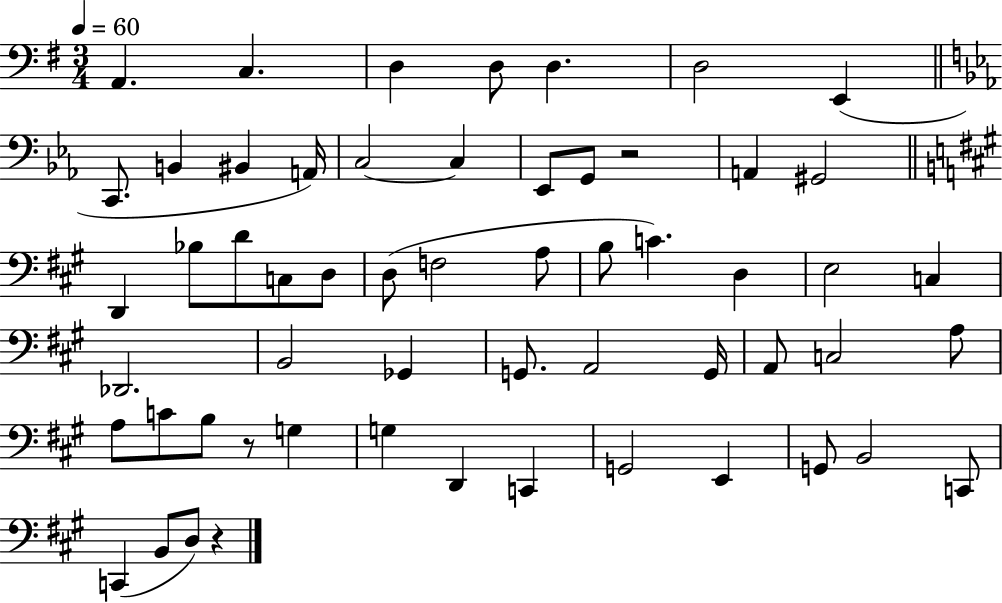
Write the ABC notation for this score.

X:1
T:
M:3/4
L:1/8
Q:1/4=60
K:G clef=bass
A,,3 C,3 | D,2 D, D,3 | D,4 (E,,2 ||
K:Cm clef=bass
C,,3/2 =B,,2 ^B,,2 =A,,/2) | C,4- C,2 | E,, G,, z4 | =A,,2 ^G,,4 ||
K:A clef=bass
D,,2 _B, D =C, D, | (D, =F,4 A, | B, =C3) D,2 | E,4 =C,2 |
_D,,6 | B,,4 _G,,2 | =G,,3/2 A,,4 =G,,/2 | A,, =C,4 A, |
A, =C B, z =G,2 | =G,2 D,,2 =C,,2 | =G,,4 E,,2 | =G,, B,,4 =C,, |
(=C,,2 B,, D,) z2 |]